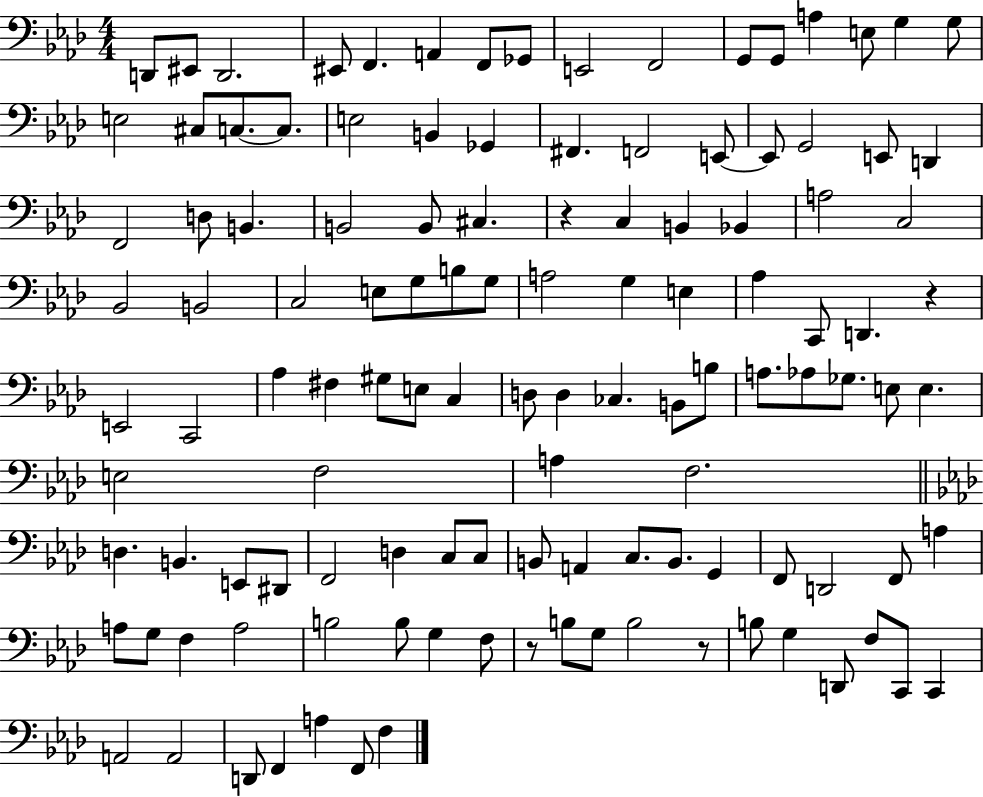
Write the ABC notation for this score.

X:1
T:
M:4/4
L:1/8
K:Ab clef=bass
=D,, ^E,, =D,,6 | ^E,, F,,3 =A,,2 F,, _G,, | =E,,4 F,,4 | G,, G,, =A,2 =E, G,2 G, |
=E,4 ^C, =C,3/2- =C,3/2 | =E,4 =B,,2 _G,,2 | ^F,,3 =F,,4 =E,,- | =E,, G,,4 =E,, =D,,2 |
F,,4 =D, =B,,3 | =B,,4 =B,, ^C,3 | z2 C,2 =B,,2 _B,,2 | =A,4 C,4 |
B,,4 =B,,4 | C,4 =E, G, =B, G, | =A,4 G,2 =E,2 | A,2 C,, =D,,3 z2 |
=E,,4 C,,4 | A,2 ^F,2 ^G, =E, C,2 | =D, =D,2 _C,3 =B,, =B, | =A,3/2 _A, _G,3/2 =E, =E,3 |
=E,4 F,4 | =A,2 F,6 ||
K:Ab clef=bass
=D,3 =B,,3 =E,, ^D,, | F,,4 =D,2 C, C, | =B,, =A,,2 C,3/2 =B,,3/2 G,,2 | F,, =D,,4 F,, =A,2 |
=A, G, F,2 =A,4 | =B,4 =B, G,2 F, | z =B, G, =B,4 z | =B, G,2 =D,, F, C,, C,,2 |
=A,,4 =A,,4 | =D,, F,,2 =A,2 F,, F,2 |]